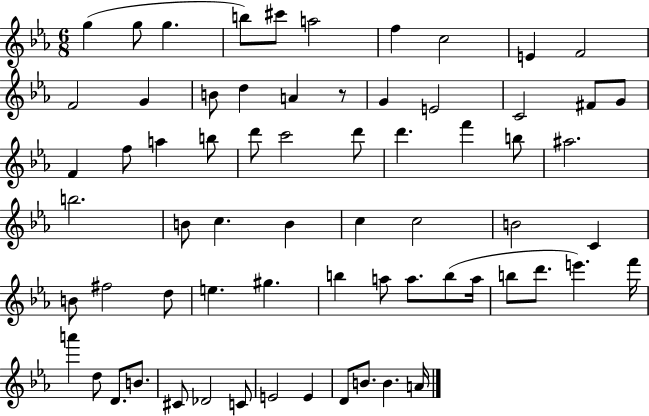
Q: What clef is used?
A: treble